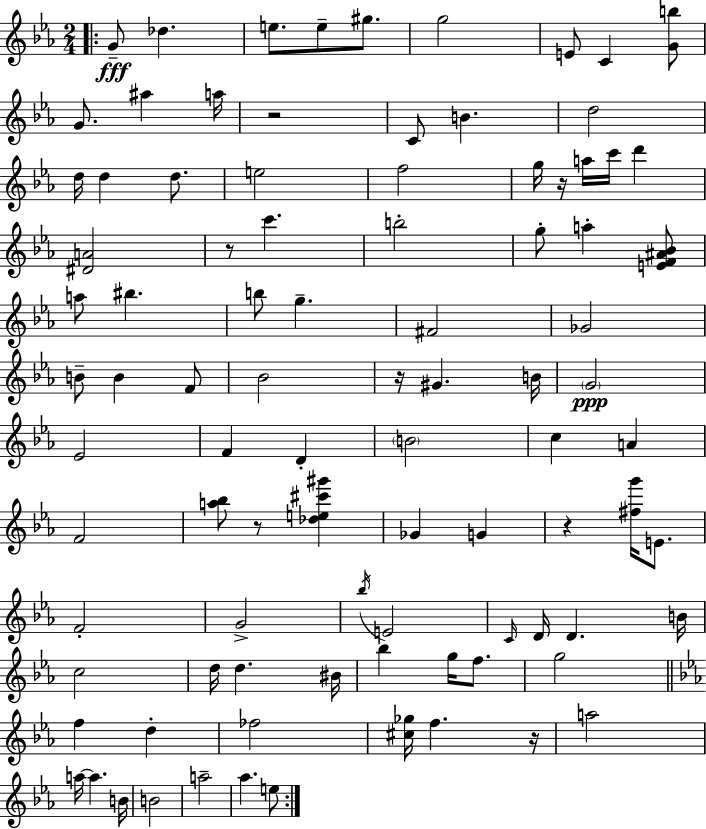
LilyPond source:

{
  \clef treble
  \numericTimeSignature
  \time 2/4
  \key c \minor
  \repeat volta 2 { \bar ".|:" g'8--\fff des''4. | e''8. e''8-- gis''8. | g''2 | e'8 c'4 <g' b''>8 | \break g'8. ais''4 a''16 | r2 | c'8 b'4. | d''2 | \break d''16 d''4 d''8. | e''2 | f''2 | g''16 r16 a''16 c'''16 d'''4 | \break <dis' a'>2 | r8 c'''4. | b''2-. | g''8-. a''4-. <e' f' ais' bes'>8 | \break a''8 bis''4. | b''8 g''4.-- | fis'2 | ges'2 | \break b'8-- b'4 f'8 | bes'2 | r16 gis'4. b'16 | \parenthesize g'2\ppp | \break ees'2 | f'4 d'4-. | \parenthesize b'2 | c''4 a'4 | \break f'2 | <a'' bes''>8 r8 <des'' e'' cis''' gis'''>4 | ges'4 g'4 | r4 <fis'' g'''>16 e'8. | \break f'2-. | g'2-> | \acciaccatura { bes''16 } e'2 | \grace { c'16 } d'16 d'4. b'16 | \break c''2 | d''16 d''4. bis'16 | bes''4 g''16 f''8. | g''2 | \break \bar "||" \break \key ees \major f''4 d''4-. | fes''2 | <cis'' ges''>16 f''4. r16 | a''2 | \break a''16~ a''4. b'16 | b'2 | a''2-- | aes''4. e''8 | \break }
}